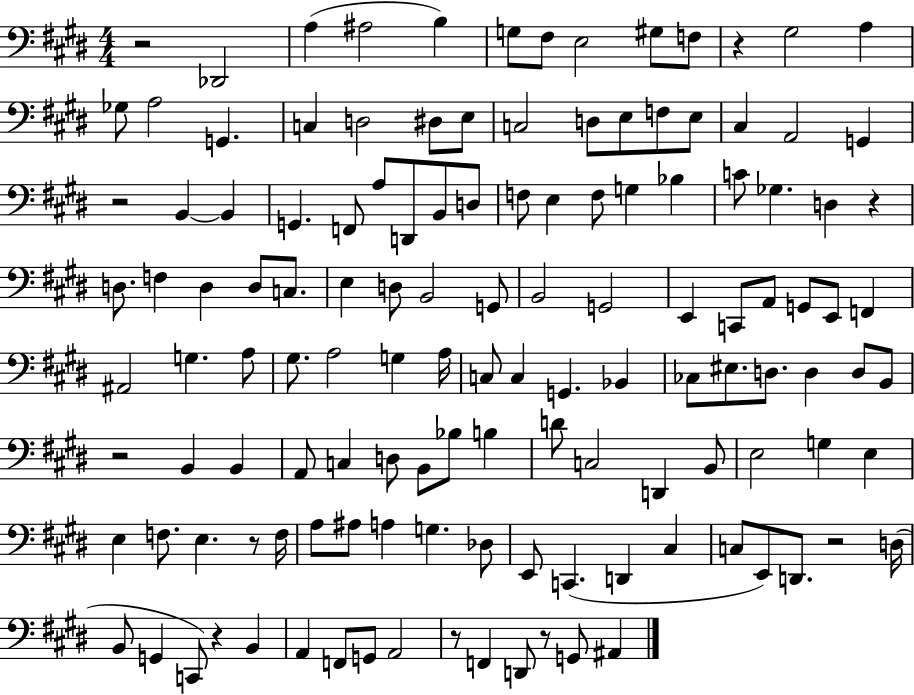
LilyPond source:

{
  \clef bass
  \numericTimeSignature
  \time 4/4
  \key e \major
  r2 des,2 | a4( ais2 b4) | g8 fis8 e2 gis8 f8 | r4 gis2 a4 | \break ges8 a2 g,4. | c4 d2 dis8 e8 | c2 d8 e8 f8 e8 | cis4 a,2 g,4 | \break r2 b,4~ b,4 | g,4. f,8 a8 d,8 b,8 d8 | f8 e4 f8 g4 bes4 | c'8 ges4. d4 r4 | \break d8. f4 d4 d8 c8. | e4 d8 b,2 g,8 | b,2 g,2 | e,4 c,8 a,8 g,8 e,8 f,4 | \break ais,2 g4. a8 | gis8. a2 g4 a16 | c8 c4 g,4. bes,4 | ces8 eis8. d8. d4 d8 b,8 | \break r2 b,4 b,4 | a,8 c4 d8 b,8 bes8 b4 | d'8 c2 d,4 b,8 | e2 g4 e4 | \break e4 f8. e4. r8 f16 | a8 ais8 a4 g4. des8 | e,8 c,4.( d,4 cis4 | c8 e,8) d,8. r2 d16( | \break b,8 g,4 c,8) r4 b,4 | a,4 f,8 g,8 a,2 | r8 f,4 d,8 r8 g,8 ais,4 | \bar "|."
}